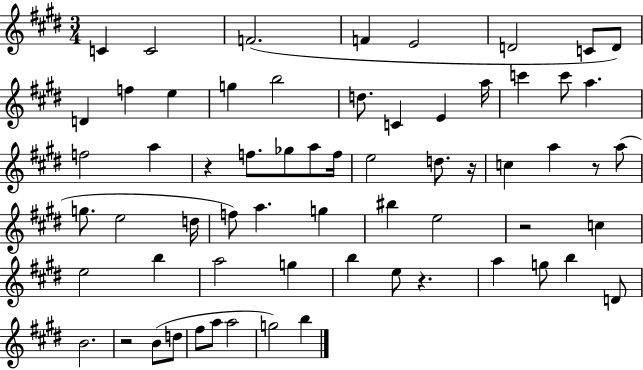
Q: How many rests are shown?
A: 6